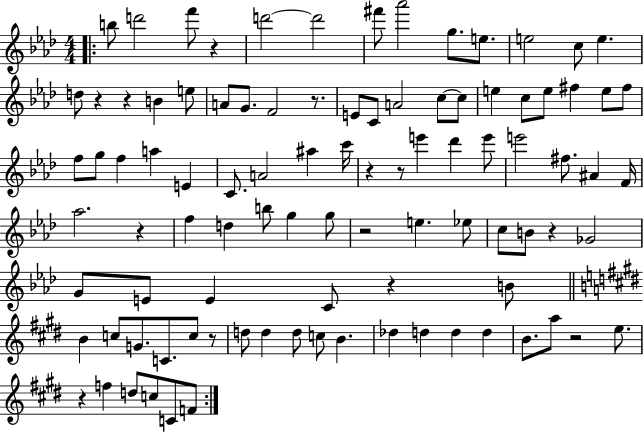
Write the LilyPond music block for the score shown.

{
  \clef treble
  \numericTimeSignature
  \time 4/4
  \key aes \major
  \repeat volta 2 { \bar ".|:" b''8 d'''2 f'''8 r4 | d'''2~ d'''2 | fis'''8 aes'''2 g''8. e''8. | e''2 c''8 e''4. | \break d''8 r4 r4 b'4 e''8 | a'8 g'8. f'2 r8. | e'8 c'8 a'2 c''8~ c''8 | e''4 c''8 e''8 fis''4 e''8 fis''8 | \break f''8 g''8 f''4 a''4 e'4 | c'8. a'2 ais''4 c'''16 | r4 r8 e'''4 des'''4 e'''8 | e'''2 fis''8. ais'4 f'16 | \break aes''2. r4 | f''4 d''4 b''8 g''4 g''8 | r2 e''4. ees''8 | c''8 b'8 r4 ges'2 | \break g'8 e'8 e'4 c'8 r4 b'8 | \bar "||" \break \key e \major b'4 c''8 g'8. c'8. c''8 r8 | d''8 d''4 d''8 c''8 b'4. | des''4 d''4 d''4 d''4 | b'8. a''8 r2 e''8. | \break r4 f''4 d''8 c''8 c'8 f'8 | }
}